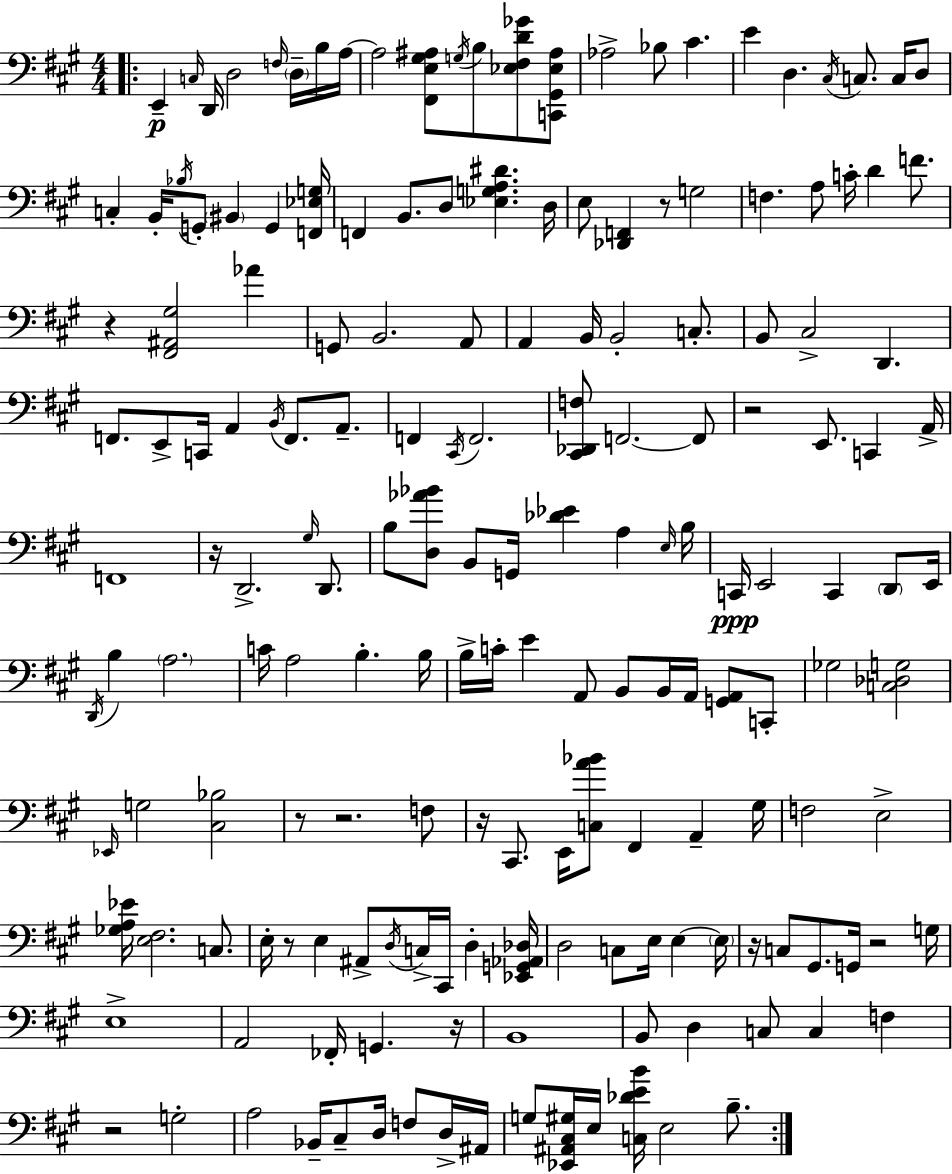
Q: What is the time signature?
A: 4/4